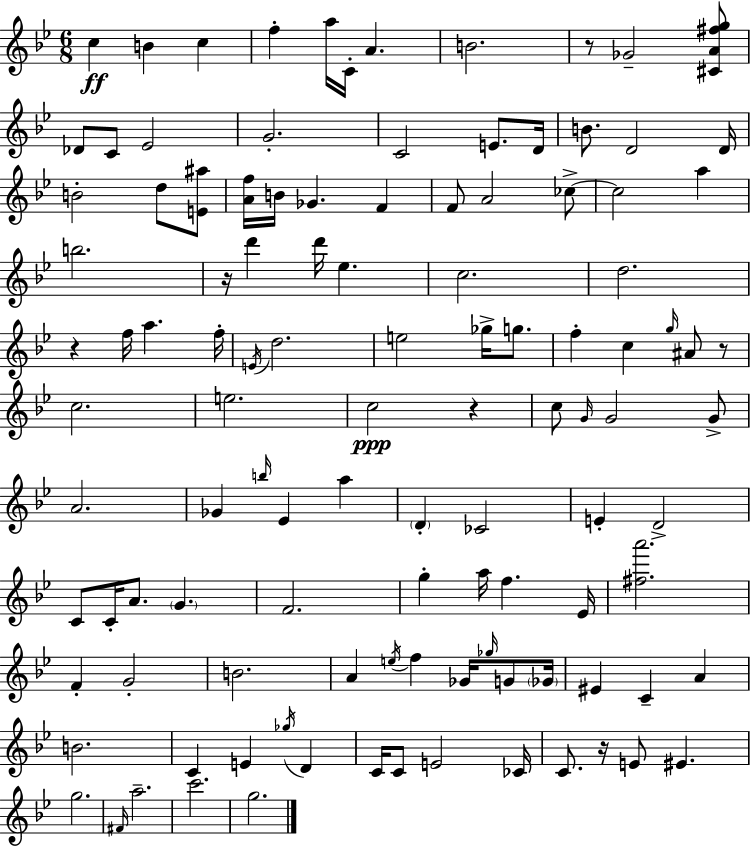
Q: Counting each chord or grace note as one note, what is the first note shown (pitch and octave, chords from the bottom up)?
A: C5